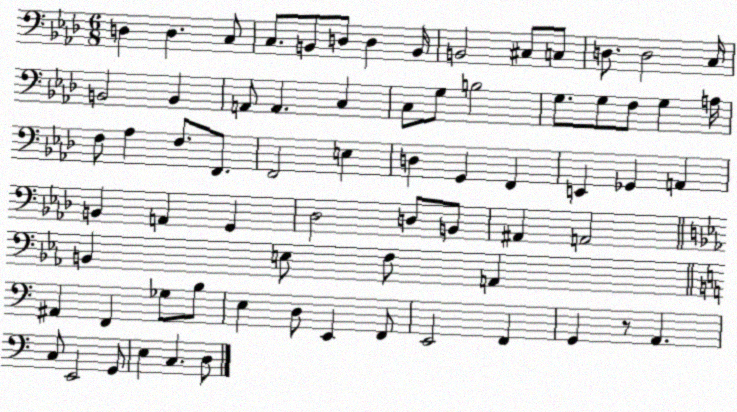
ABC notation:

X:1
T:
M:6/8
L:1/8
K:Ab clef=bass
=D,2 =D,3 C, | C,3/2 =B,, =D, =D,2 =B,,/2 | =B,,4 ^C, =C, | =D,3/2 =D,4 C,/2 |
=B,,4 =B,,2 | =A,, =A,,3 C,2 | C, G, =B,4 | G,3/2 G, F, G,2 =A,/2 |
F, A,2 F,3/2 F,,3/2 | F,,4 =E,2 | =D,2 G,,2 F,,2 | =E,,2 _G,,2 =A,,2 |
=B,,2 =A,,2 G,,2 | D,4 =D, =B,, | ^A,,2 =A,,4 ||
K:Eb clef=bass
=B,,2 =E, F, =A,,2 ||
K:C clef=bass
^A,,2 F,,2 _G, B, | E,2 D, E,,2 F,, | E,,4 F,,2 | G,,2 z A,,3 |
C, E,,4 G,, | E,2 C,3 D, |]